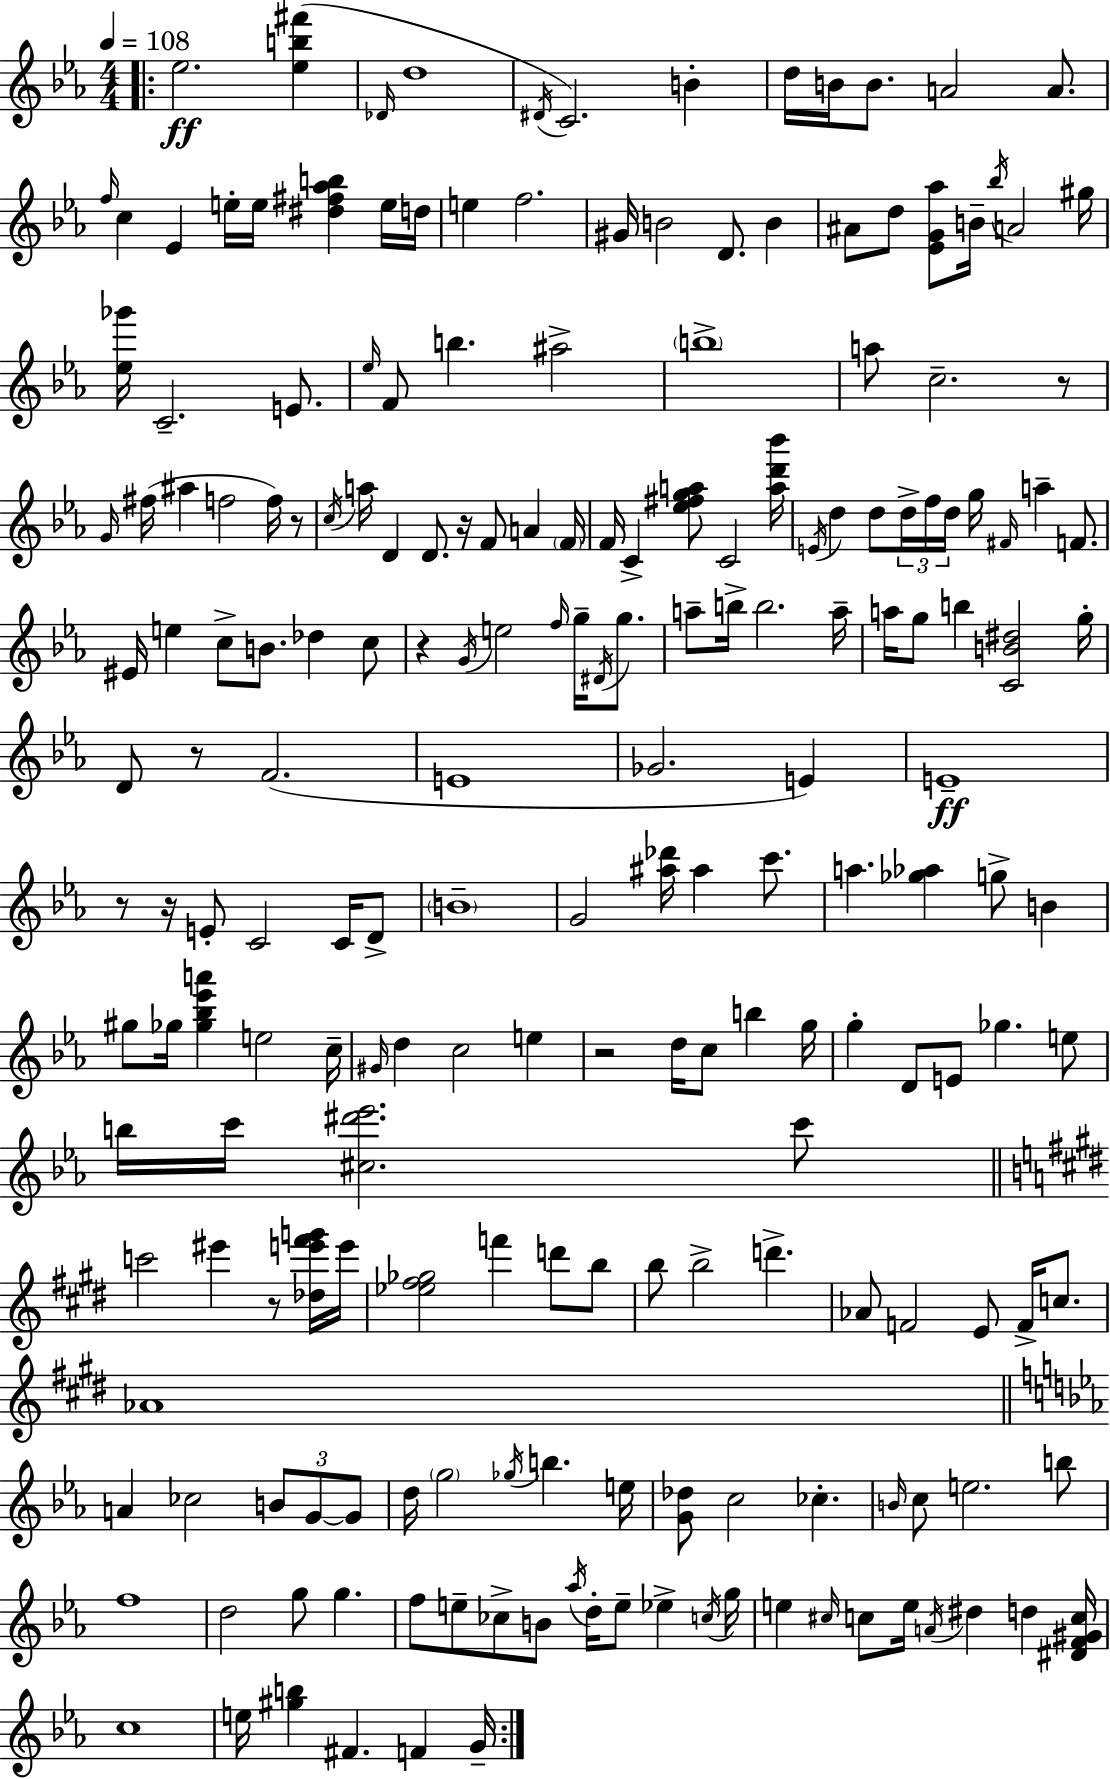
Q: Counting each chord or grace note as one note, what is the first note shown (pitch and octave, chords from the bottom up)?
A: Eb5